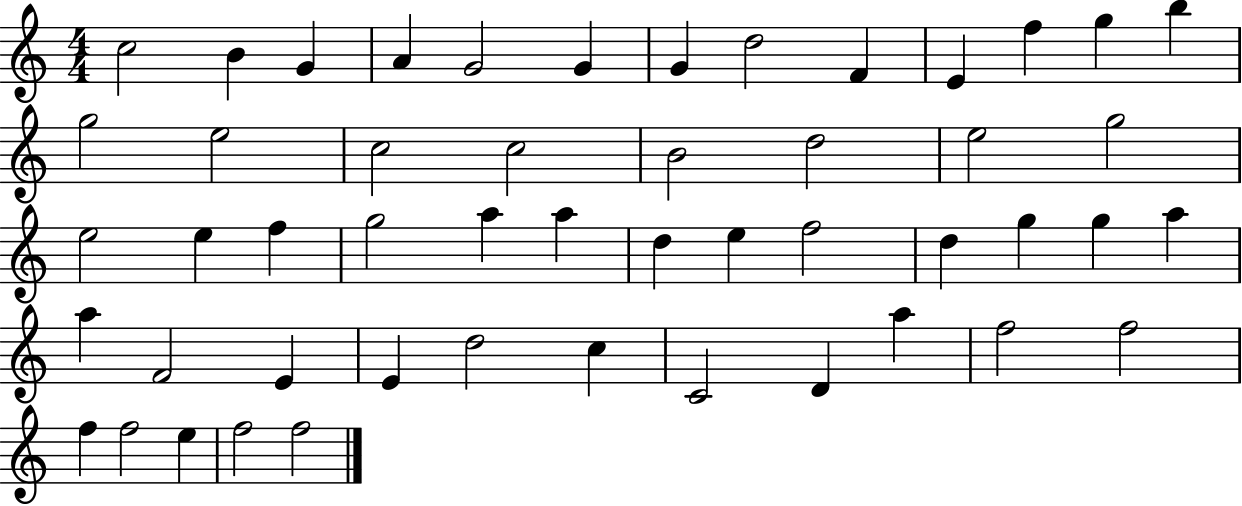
C5/h B4/q G4/q A4/q G4/h G4/q G4/q D5/h F4/q E4/q F5/q G5/q B5/q G5/h E5/h C5/h C5/h B4/h D5/h E5/h G5/h E5/h E5/q F5/q G5/h A5/q A5/q D5/q E5/q F5/h D5/q G5/q G5/q A5/q A5/q F4/h E4/q E4/q D5/h C5/q C4/h D4/q A5/q F5/h F5/h F5/q F5/h E5/q F5/h F5/h